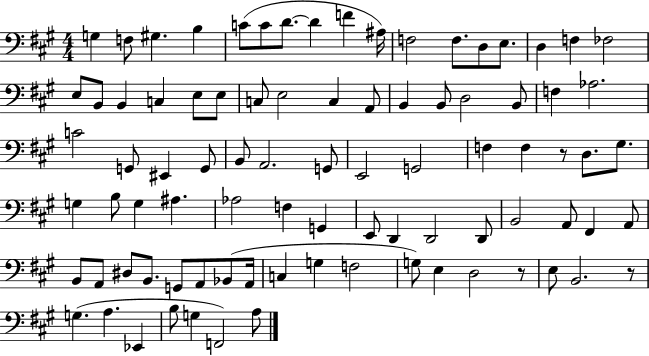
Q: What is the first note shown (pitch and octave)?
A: G3